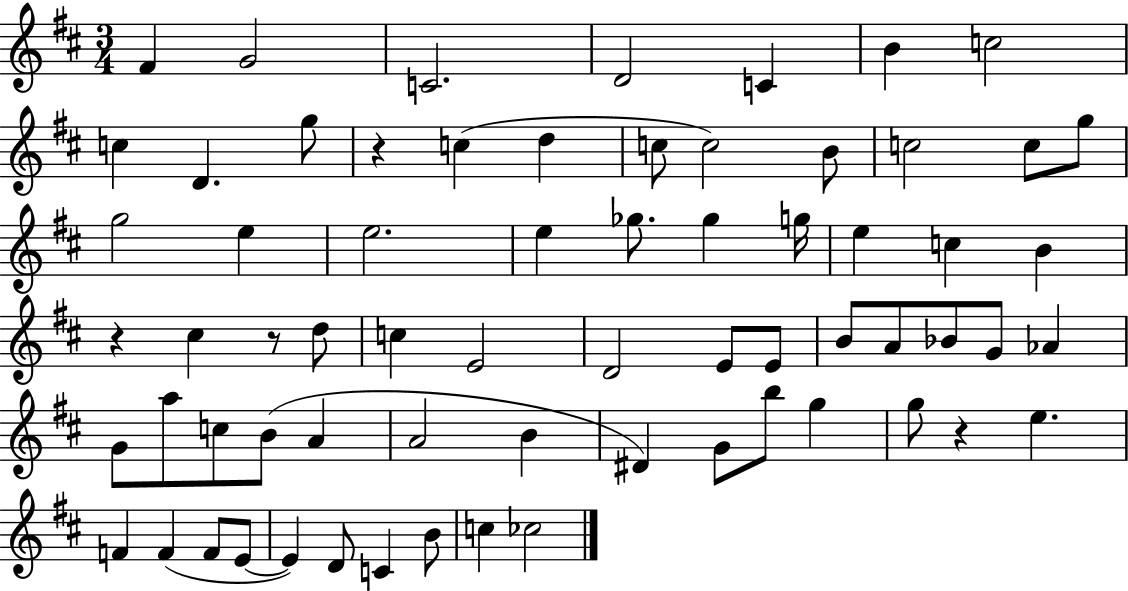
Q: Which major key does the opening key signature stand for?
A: D major